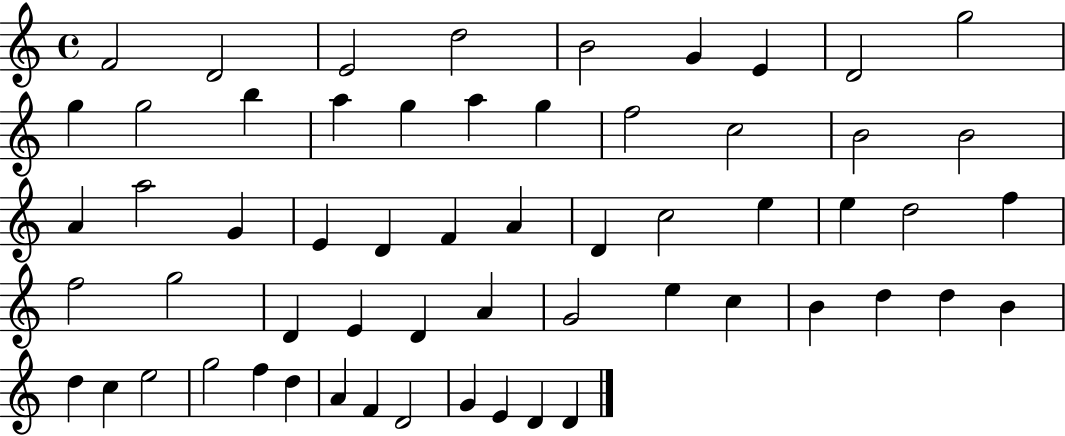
F4/h D4/h E4/h D5/h B4/h G4/q E4/q D4/h G5/h G5/q G5/h B5/q A5/q G5/q A5/q G5/q F5/h C5/h B4/h B4/h A4/q A5/h G4/q E4/q D4/q F4/q A4/q D4/q C5/h E5/q E5/q D5/h F5/q F5/h G5/h D4/q E4/q D4/q A4/q G4/h E5/q C5/q B4/q D5/q D5/q B4/q D5/q C5/q E5/h G5/h F5/q D5/q A4/q F4/q D4/h G4/q E4/q D4/q D4/q